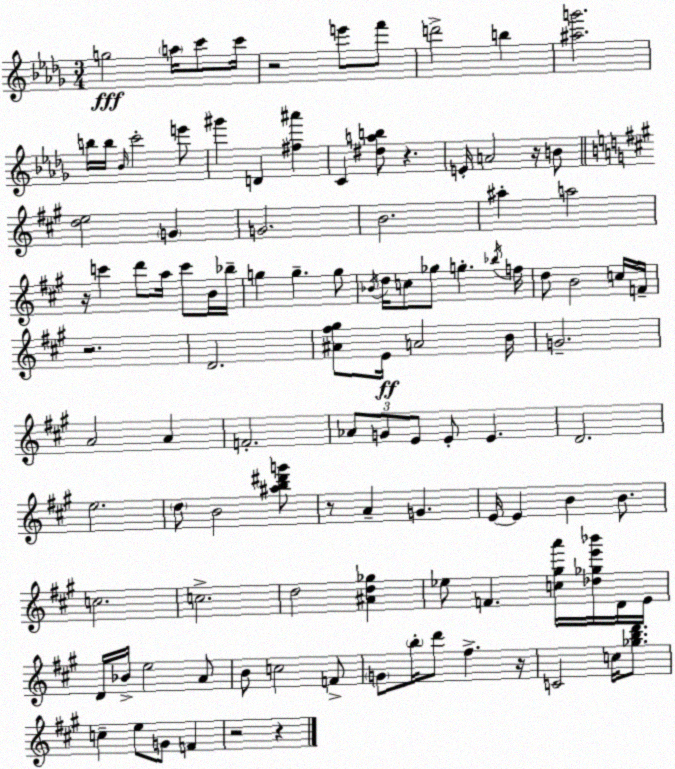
X:1
T:
M:3/4
L:1/8
K:Bbm
!fff!=g4 =a/2 c' c'/2 | z4 =e' f' | !accent!=d'4 =b2 | [^a=g']6 |
=b/2 =b/2 {_B/2} .c'4 =e' | ^g'2 =D2 [^f^a']2 | C2 [^d=a=b] z3 | .=E/2 =A4 z/2 =B ||
K:A
[de]4 =G2 | =G6 | B6 | .^a2 =a4 |
z/2 =c'2 d' a/2 =c' B/2 !tenuto!_b/2 | =g2 !tenuto!=g3 =g | {/_B/2} d/2 =c _g .=g3 {/_b/2} =f/2 | d B4 =c/2 !tenuto!=F/2 |
z6 | D6 | [^Afg] !ff!E/2 =A4 B/2 | !tenuto!=G6 |
A4 A2 | .=F6 | (3_A =G E .E E3 | D6 |
e6 | d B4 [^ab^d'=g'] | z !tenuto!A2 =G3 | E/2- E2 B2 B3/2 |
=c6 | !accent!=c6 | d4 [^Ad_g]2 | _e =F3 [=cga']/2 [_d_g=e'_b']/2 =D/2 =E/2 |
D/2 !accent!_B/2 e4 A | B =c4 !accent!=F | =G .b/2 d' !accent!f3 z/2 | =C4 =c/2 [_gbd']3/2 |
!tenuto!=c2 e =G =F2 | z4 z2 |]